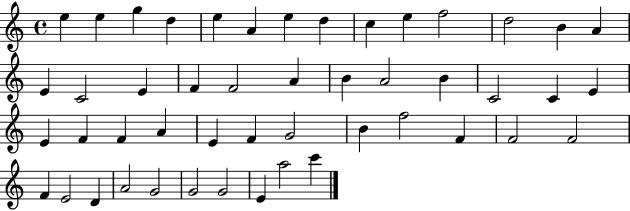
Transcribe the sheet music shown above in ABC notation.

X:1
T:
M:C
L:1/8
K:C
e2 e2 g2 d2 | e2 A2 e2 d2 | c2 e2 f4 | d4 B2 A2 |
E2 C4 E2 | F2 F4 A2 | B2 A4 B2 | C4 C2 E2 |
E2 F2 F2 A2 | E2 F2 G4 | B2 f4 F2 | F4 F4 |
F2 E4 D2 | A4 G4 | G4 G4 | E2 a4 c'2 |]